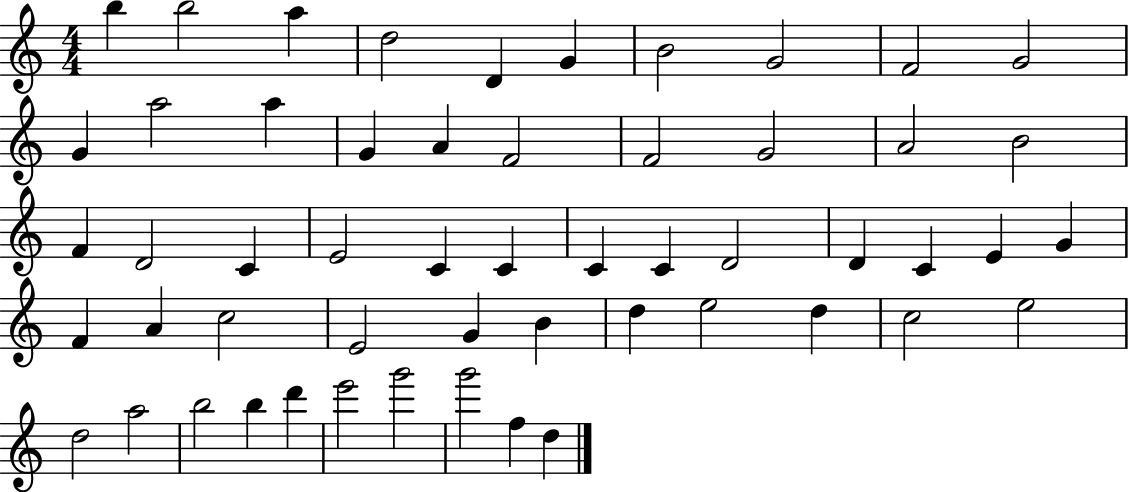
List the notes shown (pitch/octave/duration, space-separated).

B5/q B5/h A5/q D5/h D4/q G4/q B4/h G4/h F4/h G4/h G4/q A5/h A5/q G4/q A4/q F4/h F4/h G4/h A4/h B4/h F4/q D4/h C4/q E4/h C4/q C4/q C4/q C4/q D4/h D4/q C4/q E4/q G4/q F4/q A4/q C5/h E4/h G4/q B4/q D5/q E5/h D5/q C5/h E5/h D5/h A5/h B5/h B5/q D6/q E6/h G6/h G6/h F5/q D5/q